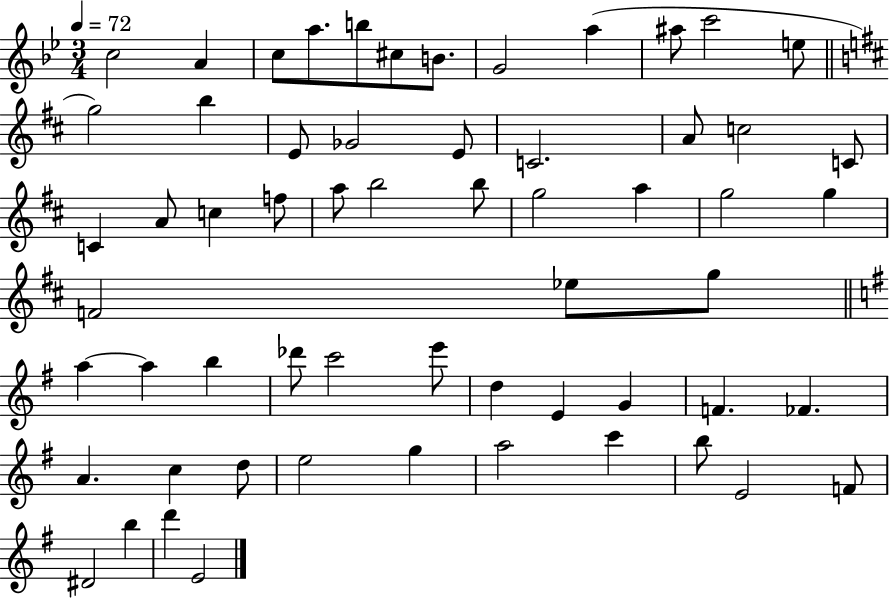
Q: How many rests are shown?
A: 0